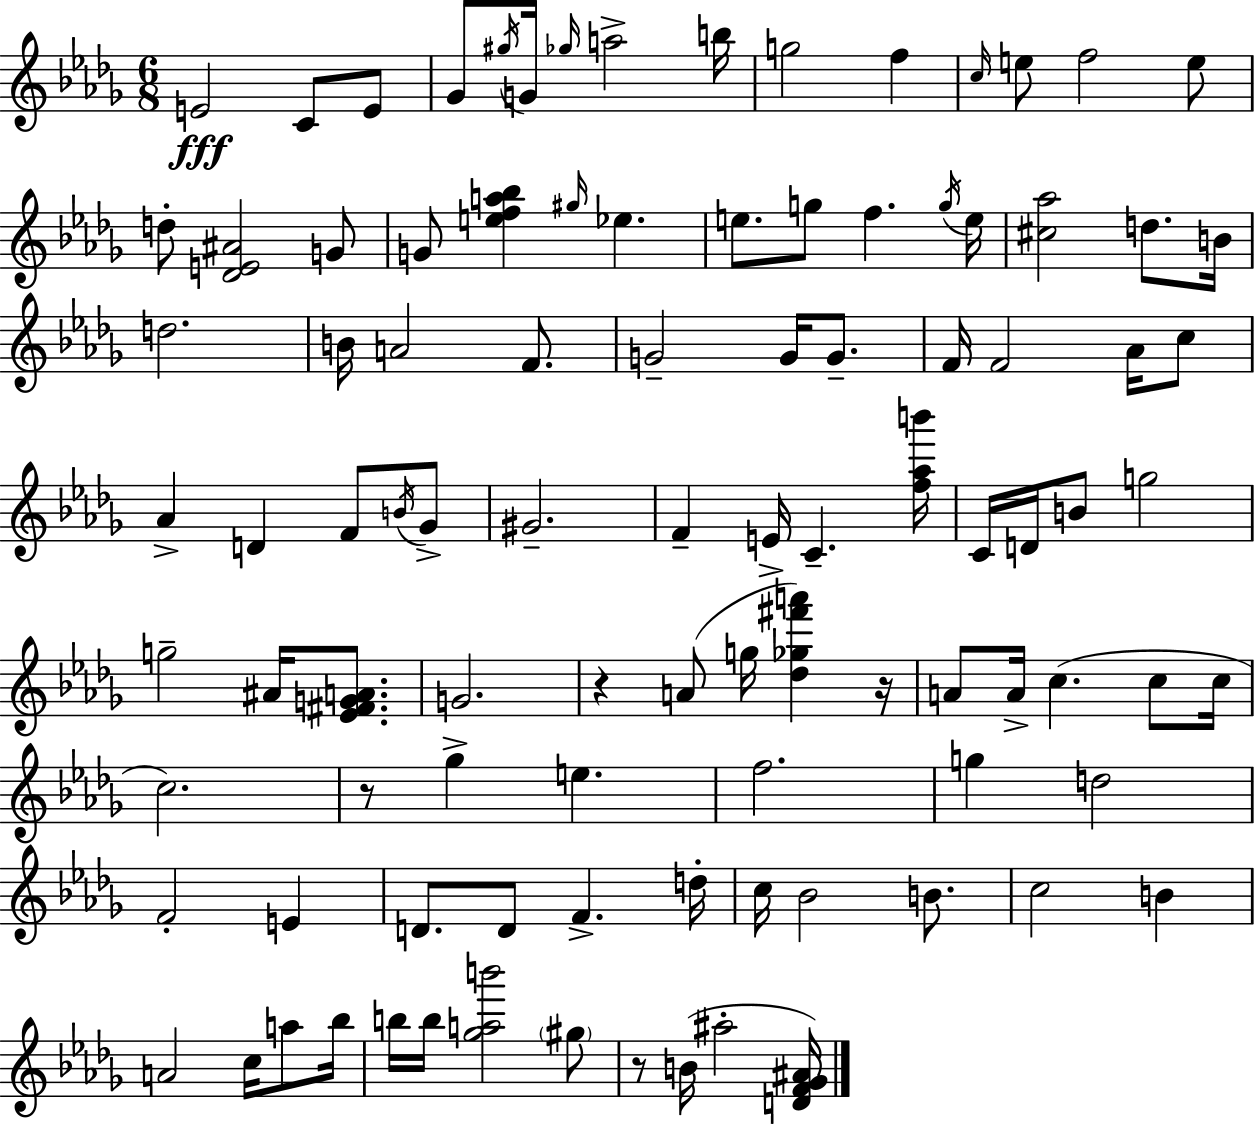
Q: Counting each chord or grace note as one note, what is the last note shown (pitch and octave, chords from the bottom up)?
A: [D4,F4,Gb4,A#4]